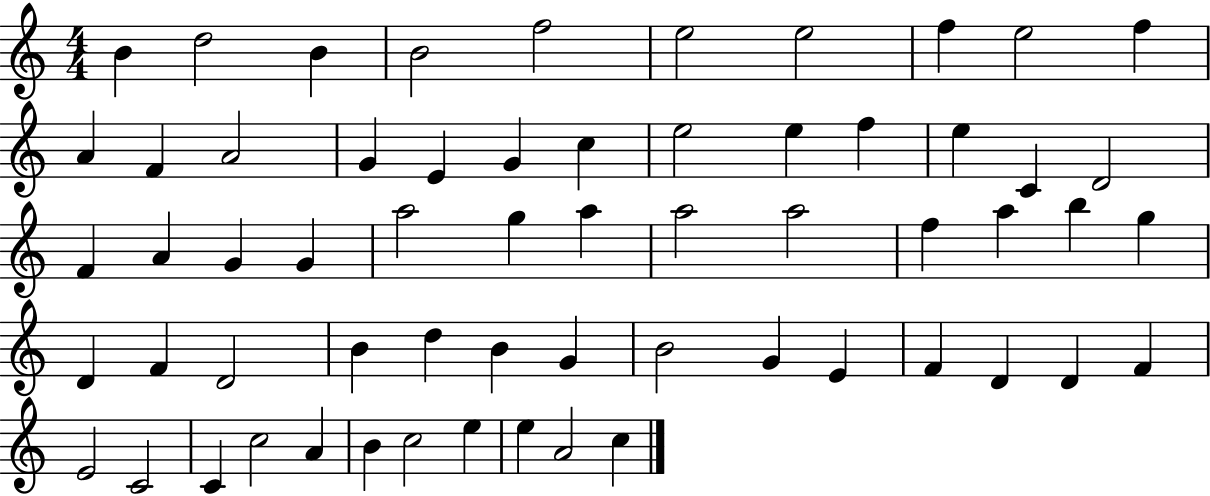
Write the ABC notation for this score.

X:1
T:
M:4/4
L:1/8
K:C
B2 d4 B2 | B4 f4 | e4 e4 | f2 e4 f2 |
A2 F2 A4 | G2 E2 G2 c2 | e4 e2 f2 | e2 C2 D4 |
F2 A2 G2 G2 | a4 g2 a2 | a4 a4 | f2 a2 b2 g2 |
D2 F2 D4 | B2 d2 B2 G2 | B4 G2 E2 | F2 D2 D2 F2 |
E4 C4 | C2 c4 A2 | B2 c4 e2 | e2 A4 c2 |]